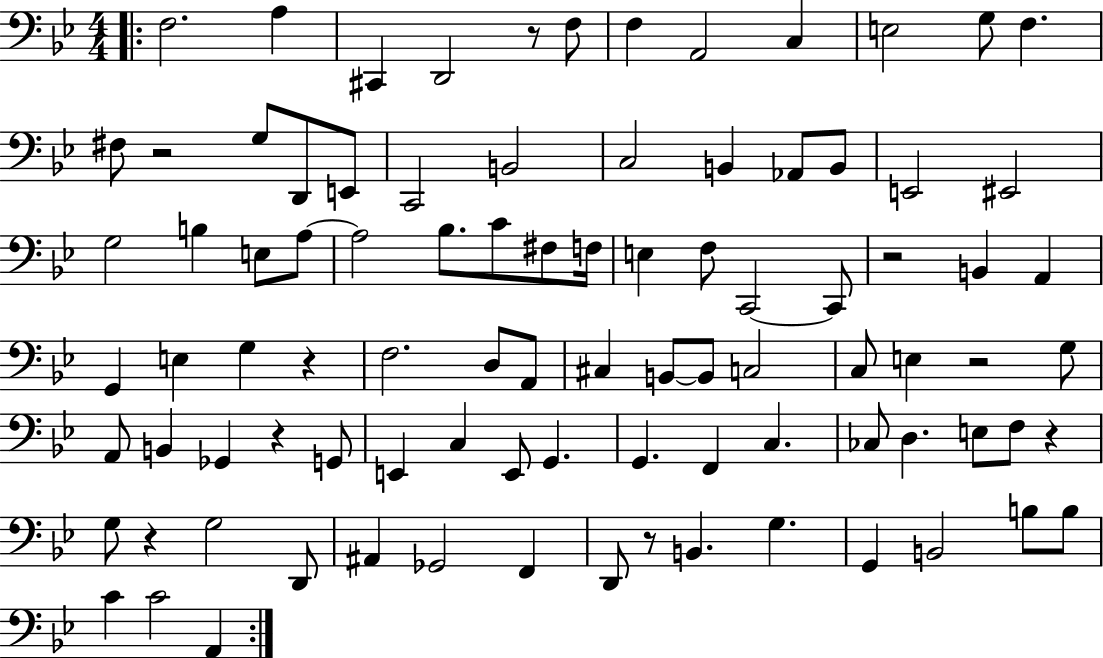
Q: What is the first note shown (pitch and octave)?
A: F3